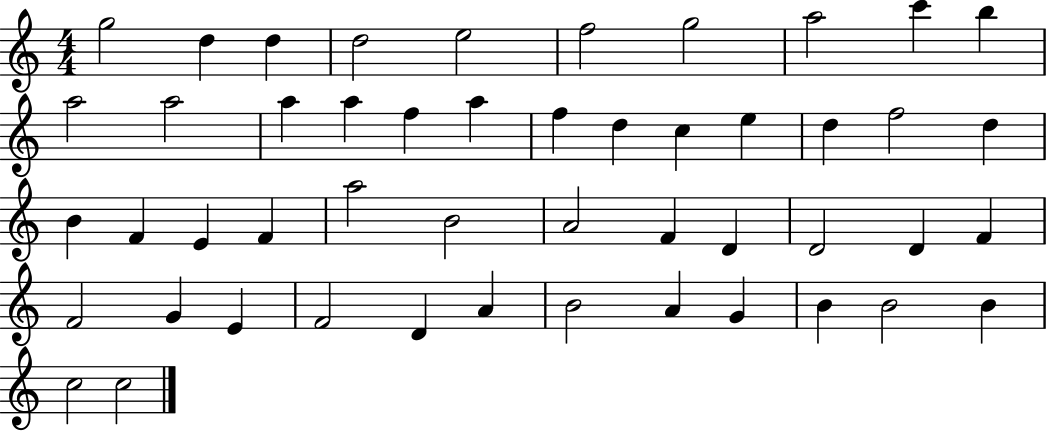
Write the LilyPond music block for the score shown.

{
  \clef treble
  \numericTimeSignature
  \time 4/4
  \key c \major
  g''2 d''4 d''4 | d''2 e''2 | f''2 g''2 | a''2 c'''4 b''4 | \break a''2 a''2 | a''4 a''4 f''4 a''4 | f''4 d''4 c''4 e''4 | d''4 f''2 d''4 | \break b'4 f'4 e'4 f'4 | a''2 b'2 | a'2 f'4 d'4 | d'2 d'4 f'4 | \break f'2 g'4 e'4 | f'2 d'4 a'4 | b'2 a'4 g'4 | b'4 b'2 b'4 | \break c''2 c''2 | \bar "|."
}